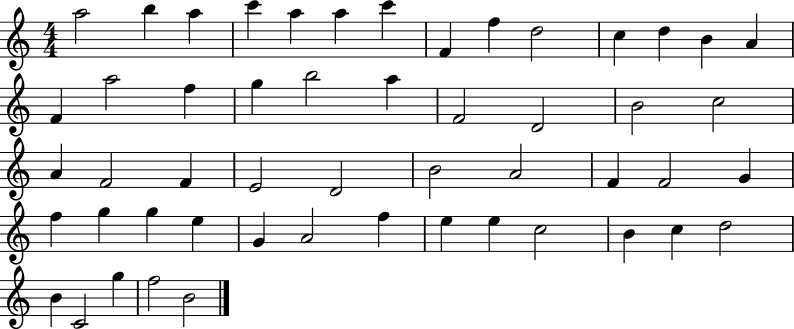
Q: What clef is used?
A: treble